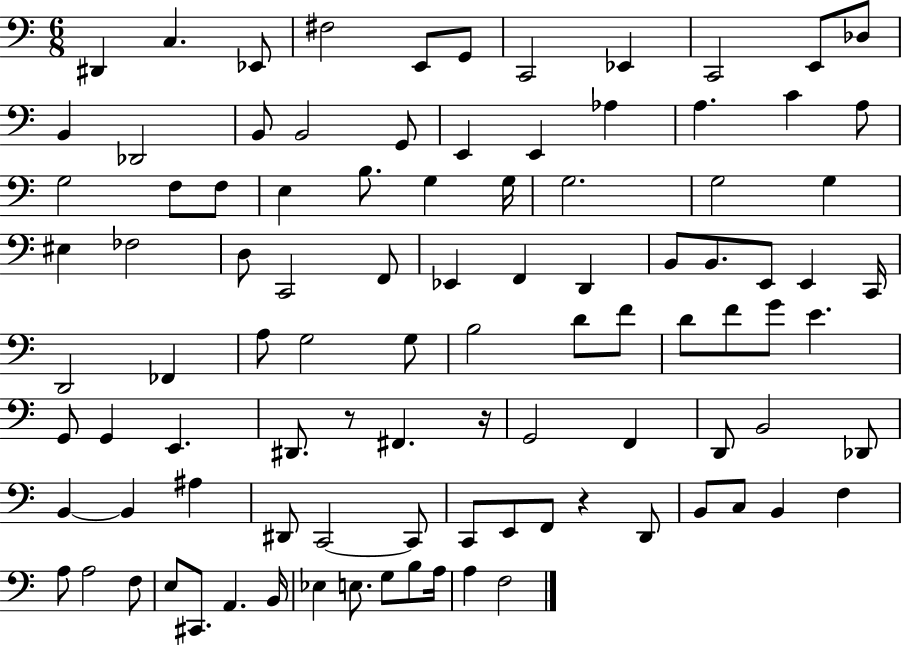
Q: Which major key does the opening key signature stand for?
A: C major